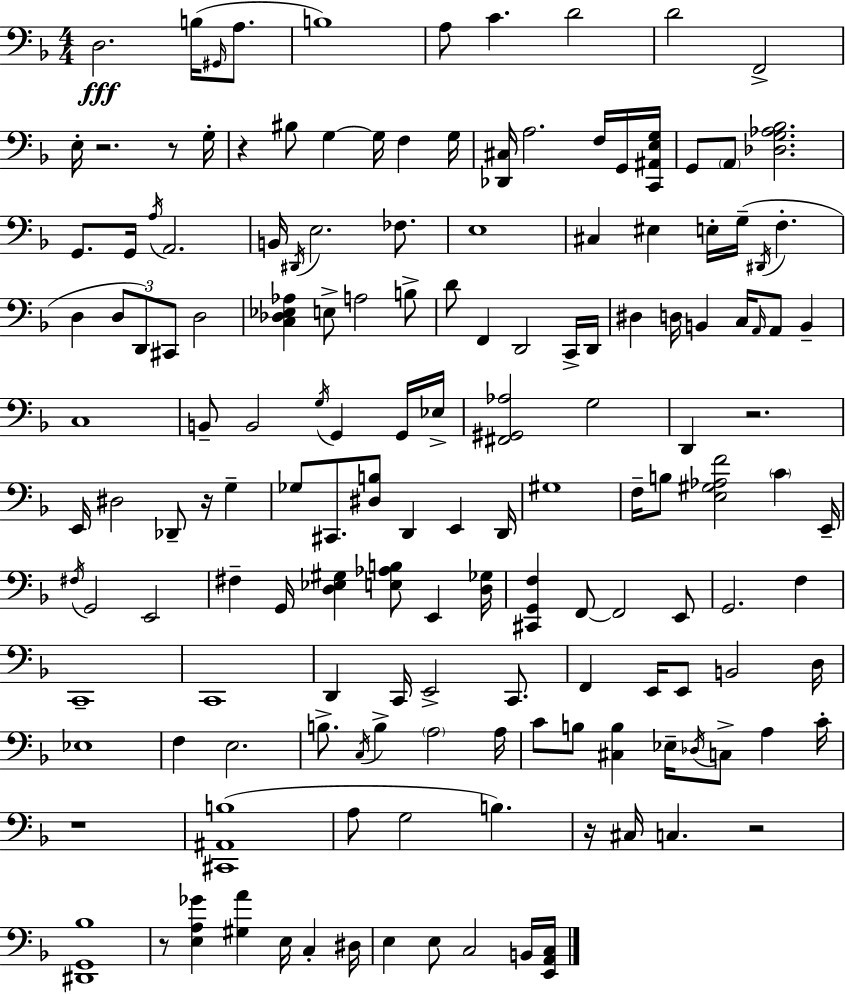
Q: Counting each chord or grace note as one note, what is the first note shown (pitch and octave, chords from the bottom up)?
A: D3